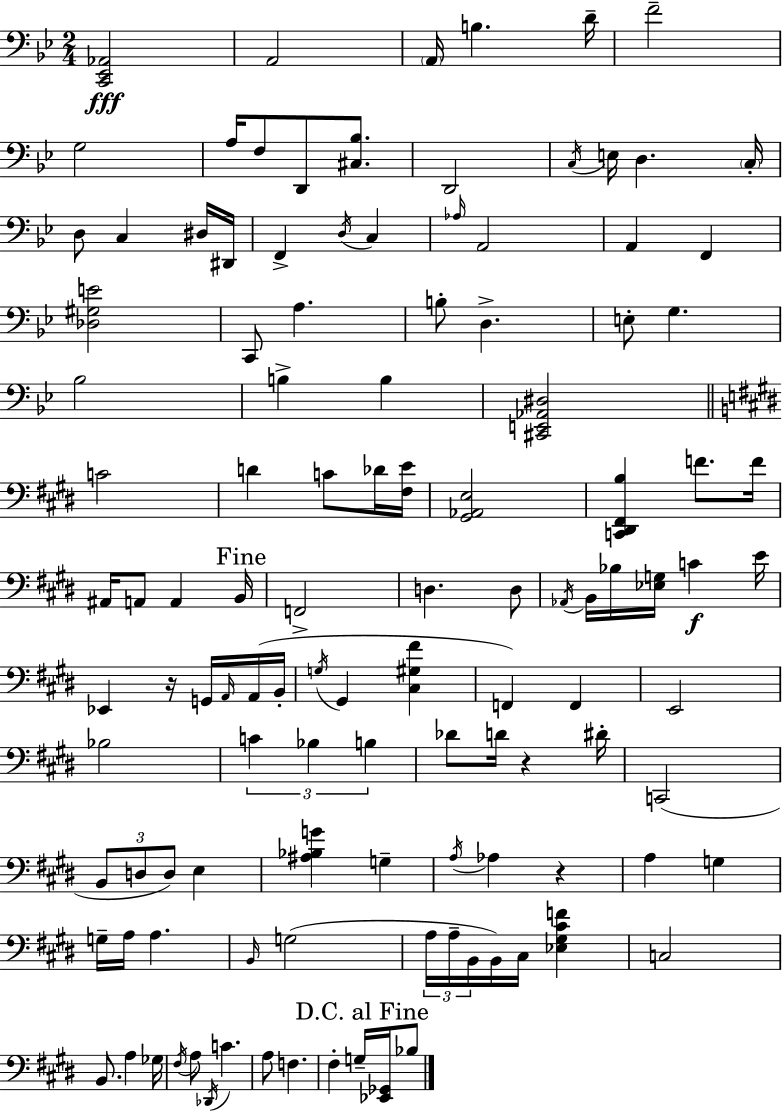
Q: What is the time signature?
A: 2/4